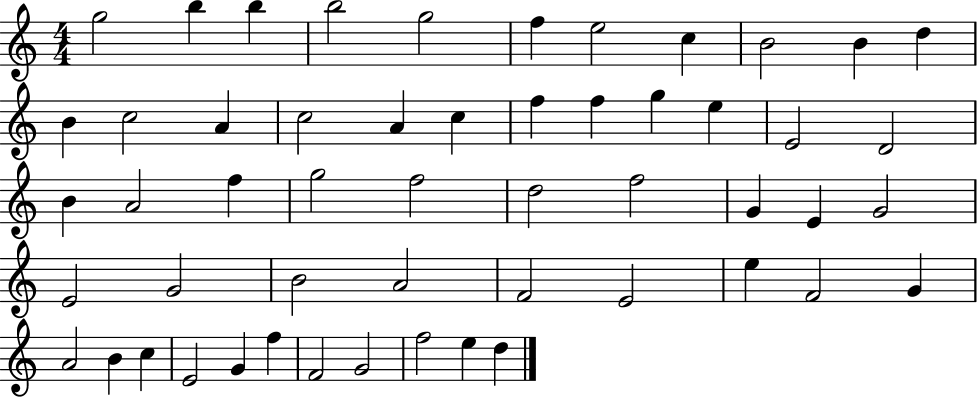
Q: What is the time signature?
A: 4/4